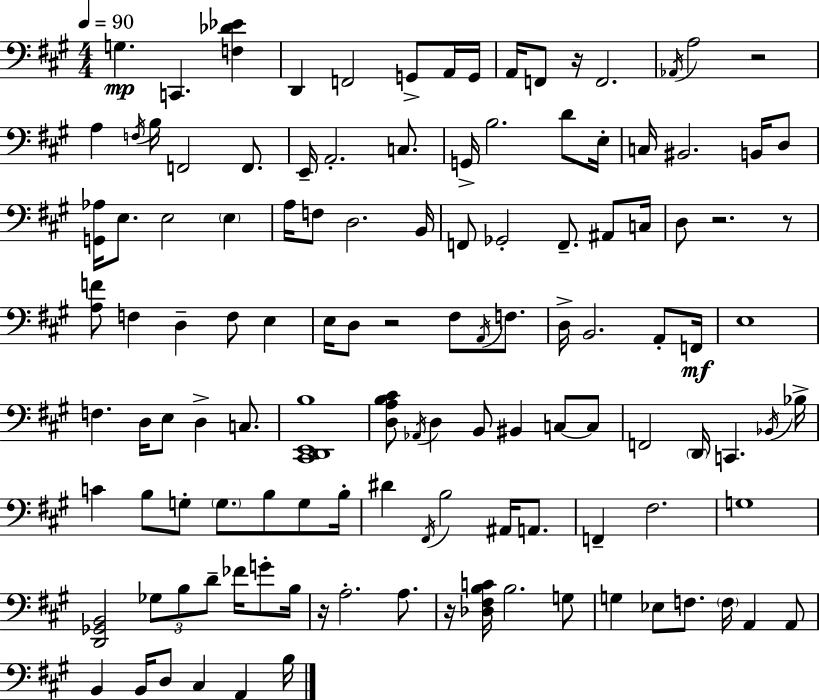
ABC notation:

X:1
T:
M:4/4
L:1/8
Q:1/4=90
K:A clef=bass
!mp!=G,3 =C,,3 [=F,_D_E]2 | D,,2 =F,,4 !accent!=G,, A,,/2 =G,,/2 | A,,/2 =F,, z/2 =F,,6 | {/_A,,/2} =A,4 z4 |
A,2 {/=F,/2} B,/2 =F,,4 =F,,3/2 | !tenuto!E,,/2 .A,,6 =C,3/2 | !accent!=G,,/2 B,6 D .E,/2 | =C,/2 ^B,,6 =B,,/2 D, |
[=G,,_A,]/2 E,3/2 E,4 E,2 | A,/2 =F, D,6 B,,/2 | =F,, ._G,,4 !tenuto!=F,,3/2 ^A,, =C,/2 | D, z6 z |
[A,=F] =F,2 !tenuto!D,2 =F, E,2 | E,/2 D, z4 F, {/A,,/2} =F,3/2 | !accent!D,/2 B,,6 .A,, !mf!=F,,/2 | E,8 |
=F,3 D,/2 E, !accent!D,2 =C,3/2 | [C,,D,,E,,B,]8 | [D,A,B,C] {/_A,,/2} D,2 B,, ^B,,2 =C,- =C, | =F,,4 D,,/2 =C,,3 {/_B,,/2} !accent!_B,/2 |
=C2 B, .=G, =G,3/2 B, =G, .B,/2 | ^D2 {/F,,/2} B,4 ^A,,/2 =A,,3/2 | !tenuto!=F,,2 ^F,6 | =G,8 |
[D,,_G,,B,,]4 (3_G, B, !tenuto!D _F/2 .=G B,/2 | z/2 .A,6 A,3/2 | z/2 [_D,F,B,=C]/2 B,6 =G, | =G,2 _E, =F,3/2 =F,/2 A,,2 A,, |
B,,2 B,,/2 D, C,2 A,,2 B,/2 |]